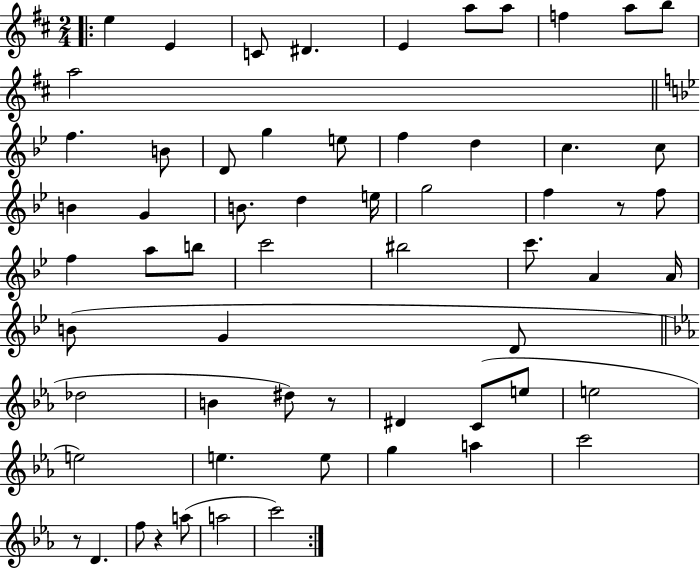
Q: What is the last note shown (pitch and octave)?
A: C6